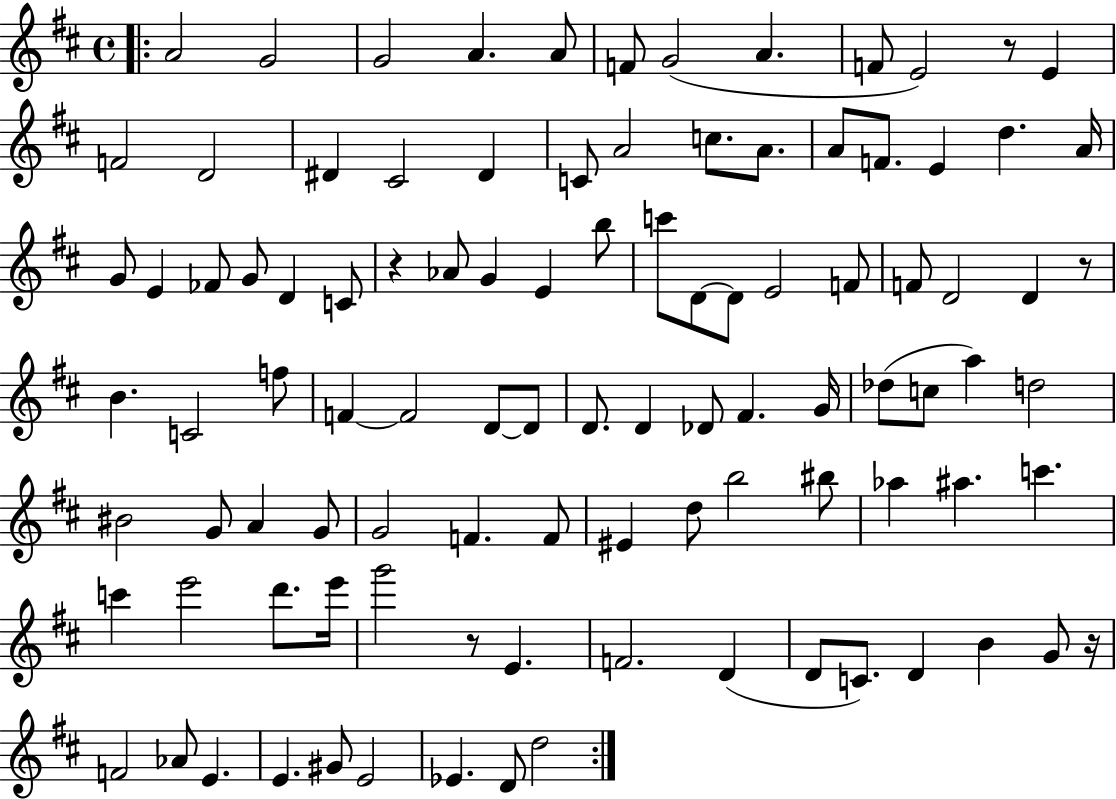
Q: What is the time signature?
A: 4/4